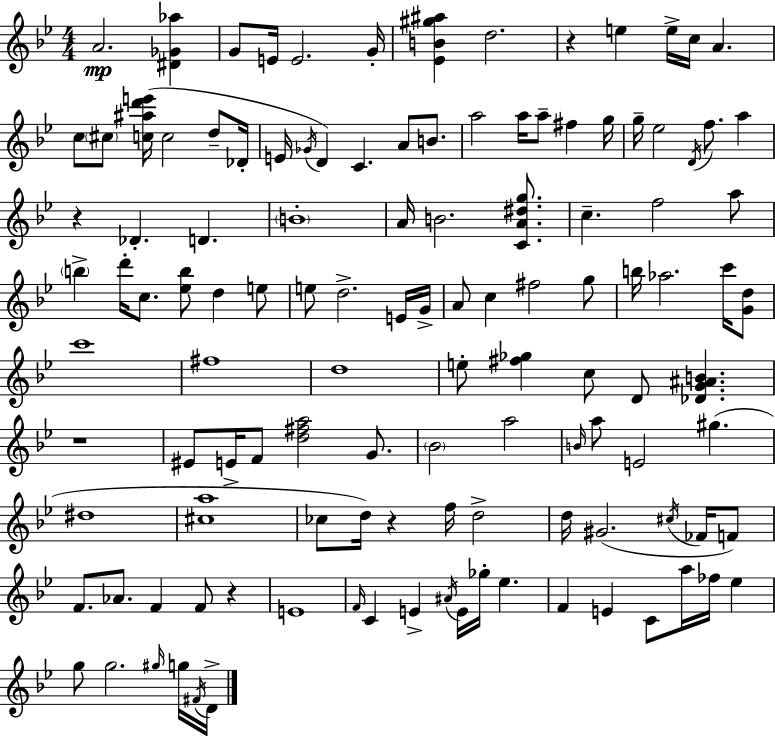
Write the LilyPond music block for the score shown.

{
  \clef treble
  \numericTimeSignature
  \time 4/4
  \key bes \major
  a'2.\mp <dis' ges' aes''>4 | g'8 e'16 e'2. g'16-. | <ees' b' gis'' ais''>4 d''2. | r4 e''4 e''16-> c''16 a'4. | \break c''8 \parenthesize cis''8 <c'' ais'' d''' e'''>16( c''2 d''8-- des'16-. | e'16 \acciaccatura { ges'16 }) d'4 c'4. a'8 b'8. | a''2 a''16 a''8-- fis''4 g''16 | g''16-- ees''2 \acciaccatura { d'16 } f''8. a''4 | \break r4 des'4.-. d'4. | \parenthesize b'1-. | a'16 b'2. <c' a' dis'' g''>8. | c''4.-- f''2 a''8 | \break \parenthesize b''4-> d'''16-. c''8. <ees'' b''>8 d''4 e''8 | e''8 d''2.-> e'16 g'16-> | a'8 c''4 fis''2 g''8 | b''16 aes''2. c'''16 <g' d''>8 | \break c'''1 | fis''1 | d''1 | e''8-. <fis'' ges''>4 c''8 d'8 <des' g' ais' b'>4. | \break r1 | eis'8 e'16-> f'8 <d'' fis'' a''>2 g'8. | \parenthesize bes'2 a''2 | \grace { b'16 } a''8 e'2 gis''4.( | \break dis''1 | <cis'' a''>1 | ces''8 d''16) r4 f''16 d''2-> | d''16 gis'2.( \acciaccatura { cis''16 } fes'16 f'8) | \break f'8. aes'8. f'4 f'8 r4 | e'1 | \grace { f'16 } c'4 e'4-> \acciaccatura { ais'16 } e'16 ges''16-. ees''4. | f'4 e'4 c'8 a''16 fes''16 ees''4 | \break g''8 g''2. \grace { gis''16 } g''16 \acciaccatura { fis'16 } d'16-> | \bar "|."
}